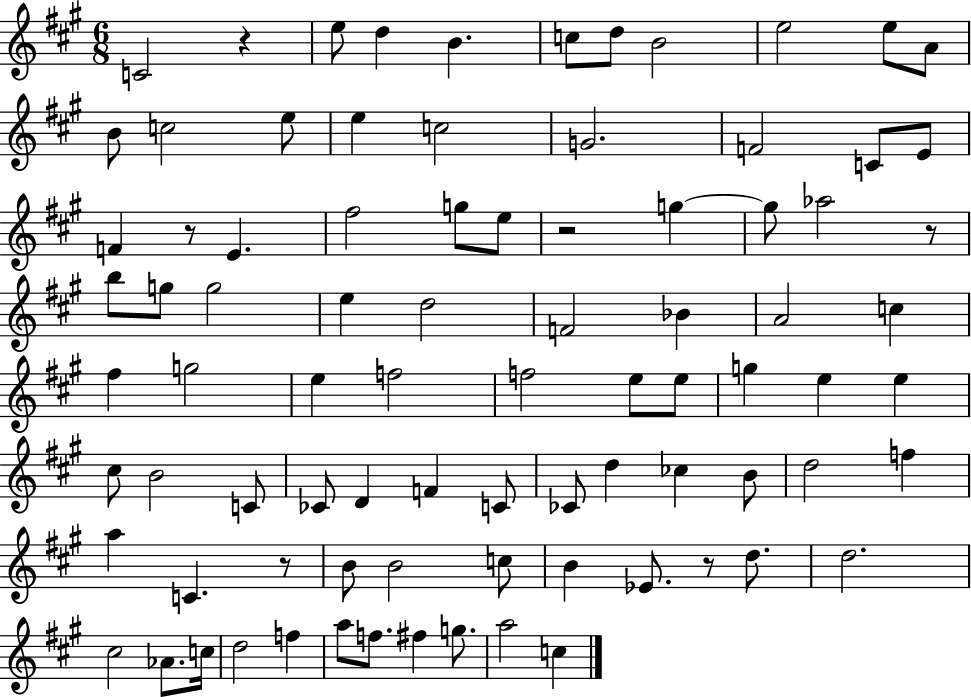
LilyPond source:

{
  \clef treble
  \numericTimeSignature
  \time 6/8
  \key a \major
  c'2 r4 | e''8 d''4 b'4. | c''8 d''8 b'2 | e''2 e''8 a'8 | \break b'8 c''2 e''8 | e''4 c''2 | g'2. | f'2 c'8 e'8 | \break f'4 r8 e'4. | fis''2 g''8 e''8 | r2 g''4~ | g''8 aes''2 r8 | \break b''8 g''8 g''2 | e''4 d''2 | f'2 bes'4 | a'2 c''4 | \break fis''4 g''2 | e''4 f''2 | f''2 e''8 e''8 | g''4 e''4 e''4 | \break cis''8 b'2 c'8 | ces'8 d'4 f'4 c'8 | ces'8 d''4 ces''4 b'8 | d''2 f''4 | \break a''4 c'4. r8 | b'8 b'2 c''8 | b'4 ees'8. r8 d''8. | d''2. | \break cis''2 aes'8. c''16 | d''2 f''4 | a''8 f''8. fis''4 g''8. | a''2 c''4 | \break \bar "|."
}